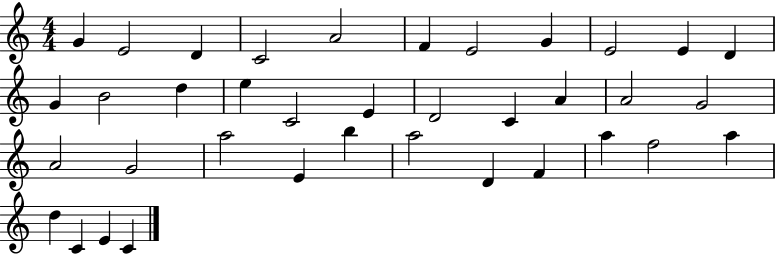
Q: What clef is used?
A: treble